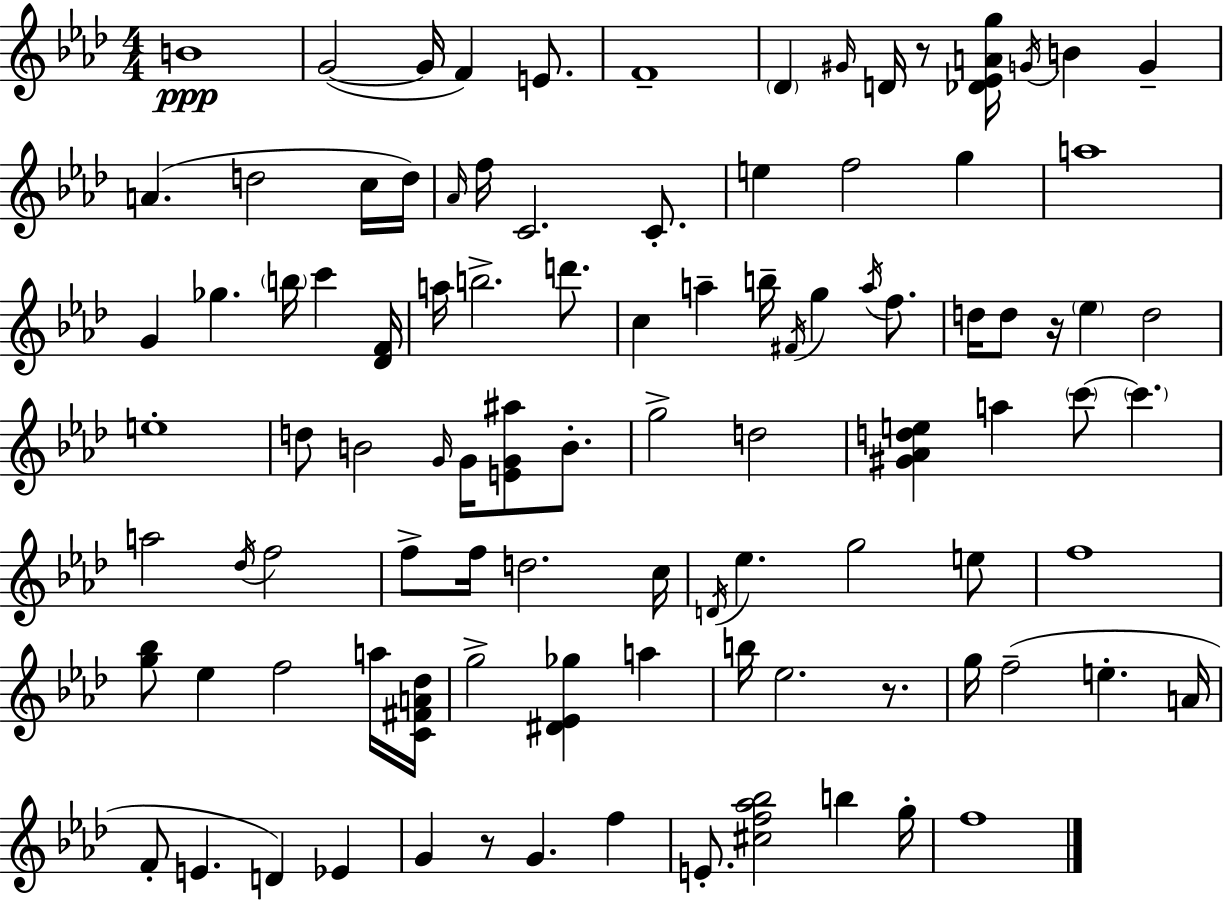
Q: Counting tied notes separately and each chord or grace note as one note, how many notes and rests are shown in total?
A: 99